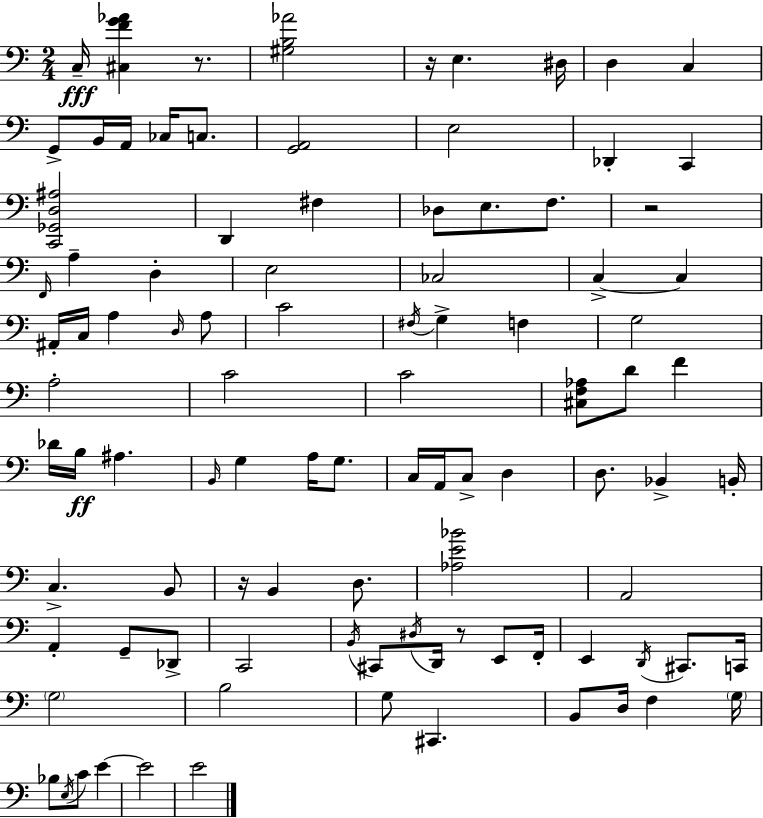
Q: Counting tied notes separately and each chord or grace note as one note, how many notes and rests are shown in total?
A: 98